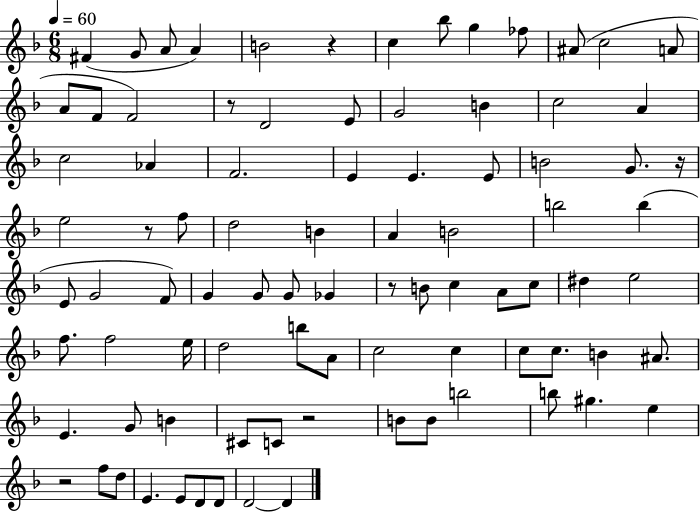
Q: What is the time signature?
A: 6/8